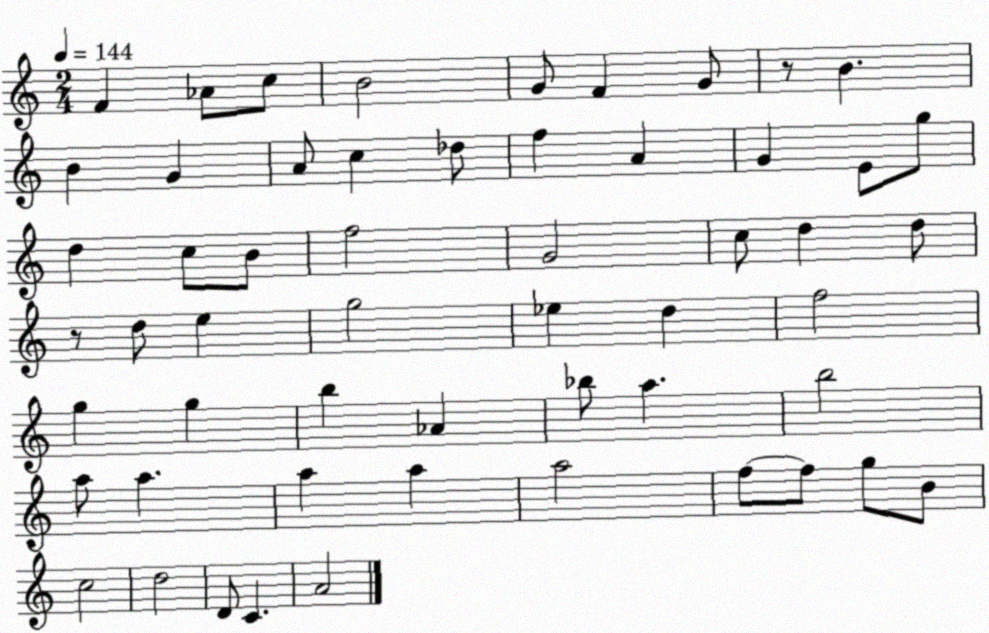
X:1
T:
M:2/4
L:1/8
Q:1/4=144
K:C
F2 _A c | B4 | G F2 G | z B3 |
B2 G2 | A c2 _d | f2 A2 | G2 E g |
d2 c B | f4 | G4 | c d2 d |
z d e2 | g4 | _e2 d2 | f4 |
g2 g2 | b2 _A2 | _b a3 | b4 |
a a3 | a2 a2 | a4 | f- f g B |
c4 | d4 | D C3 | A4 |]